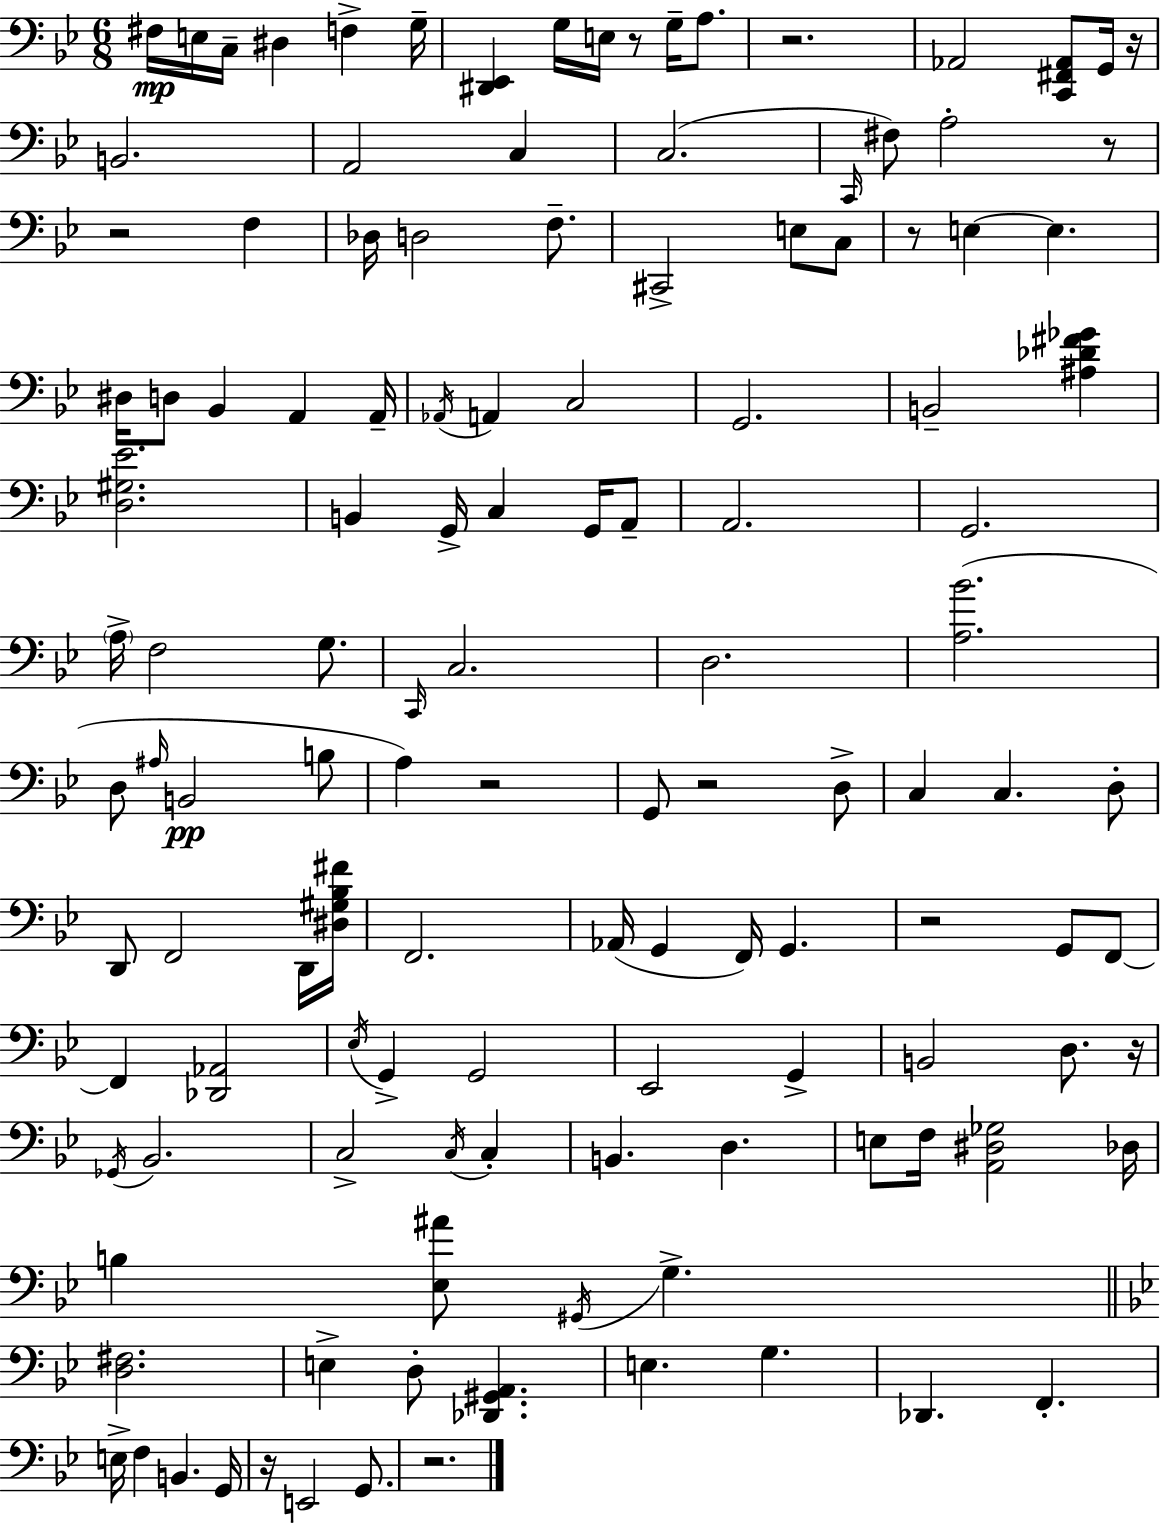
{
  \clef bass
  \numericTimeSignature
  \time 6/8
  \key bes \major
  fis16\mp e16 c16-- dis4 f4-> g16-- | <dis, ees,>4 g16 e16 r8 g16-- a8. | r2. | aes,2 <c, fis, aes,>8 g,16 r16 | \break b,2. | a,2 c4 | c2.( | \grace { c,16 } fis8) a2-. r8 | \break r2 f4 | des16 d2 f8.-- | cis,2-> e8 c8 | r8 e4~ e4. | \break dis16 d8 bes,4 a,4 a,16-- | \acciaccatura { aes,16 } a,4 c2 | g,2. | b,2-- <ais des' fis' ges'>4 | \break <d gis ees'>2. | b,4 g,16-> c4 g,16 a,8-- | a,2. | g,2. | \break \parenthesize a16-> f2 g8. | \grace { c,16 } c2. | d2. | <a bes'>2.( | \break d8 \grace { ais16 }\pp b,2 b8 | a4) r2 | g,8 r2 d8-> | c4 c4. d8-. | \break d,8 f,2 d,16 <dis gis bes fis'>16 | f,2. | aes,16( g,4 f,16) g,4. | r2 g,8 f,8~ | \break f,4 <des, aes,>2 | \acciaccatura { ees16 } g,4-> g,2 | ees,2 g,4-> | b,2 d8. r16 | \break \acciaccatura { ges,16 } bes,2. | c2-> \acciaccatura { c16 } c4-. | b,4. d4. | e8 f16 <a, dis ges>2 des16 | \break b4 <ees ais'>8 \acciaccatura { gis,16 } g4.-> | \bar "||" \break \key g \minor <d fis>2. | e4-> d8-. <des, gis, a,>4. | e4. g4. | des,4. f,4.-. | \break e16-> f4 b,4. g,16 | r16 e,2 g,8. | r2. | \bar "|."
}